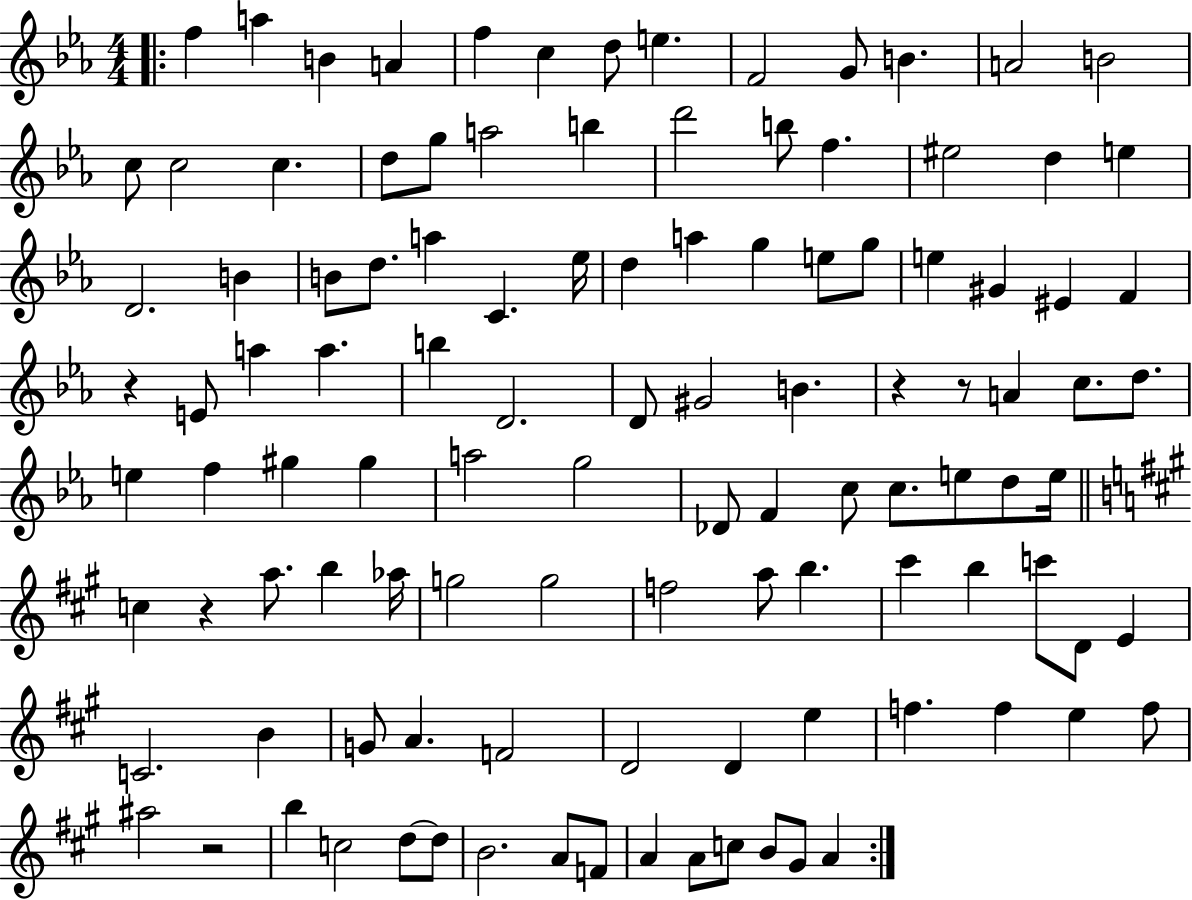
{
  \clef treble
  \numericTimeSignature
  \time 4/4
  \key ees \major
  \repeat volta 2 { \bar ".|:" f''4 a''4 b'4 a'4 | f''4 c''4 d''8 e''4. | f'2 g'8 b'4. | a'2 b'2 | \break c''8 c''2 c''4. | d''8 g''8 a''2 b''4 | d'''2 b''8 f''4. | eis''2 d''4 e''4 | \break d'2. b'4 | b'8 d''8. a''4 c'4. ees''16 | d''4 a''4 g''4 e''8 g''8 | e''4 gis'4 eis'4 f'4 | \break r4 e'8 a''4 a''4. | b''4 d'2. | d'8 gis'2 b'4. | r4 r8 a'4 c''8. d''8. | \break e''4 f''4 gis''4 gis''4 | a''2 g''2 | des'8 f'4 c''8 c''8. e''8 d''8 e''16 | \bar "||" \break \key a \major c''4 r4 a''8. b''4 aes''16 | g''2 g''2 | f''2 a''8 b''4. | cis'''4 b''4 c'''8 d'8 e'4 | \break c'2. b'4 | g'8 a'4. f'2 | d'2 d'4 e''4 | f''4. f''4 e''4 f''8 | \break ais''2 r2 | b''4 c''2 d''8~ d''8 | b'2. a'8 f'8 | a'4 a'8 c''8 b'8 gis'8 a'4 | \break }
}